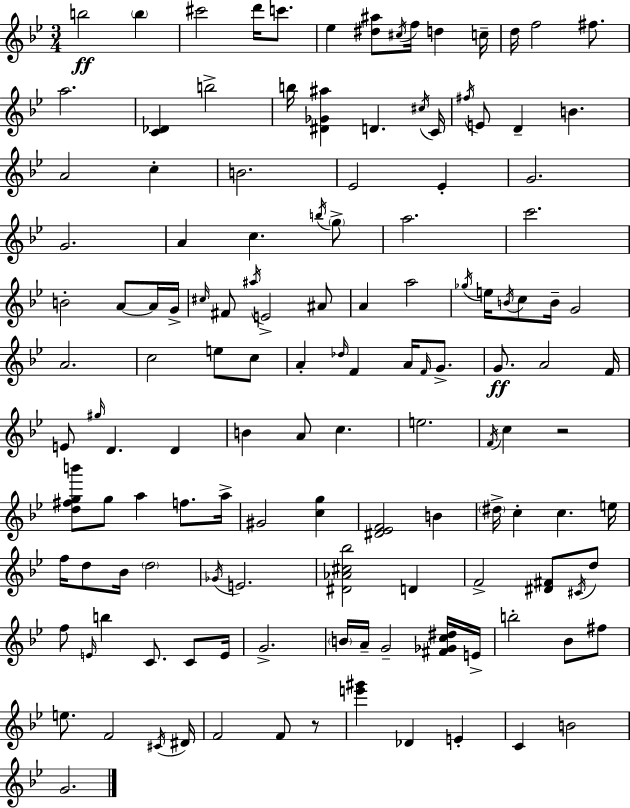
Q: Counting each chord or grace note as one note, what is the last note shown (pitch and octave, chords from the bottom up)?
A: G4